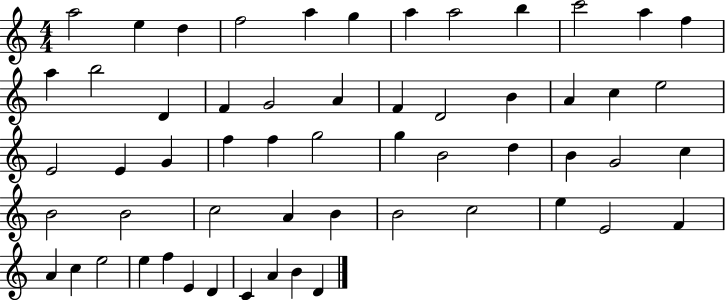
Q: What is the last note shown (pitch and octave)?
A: D4